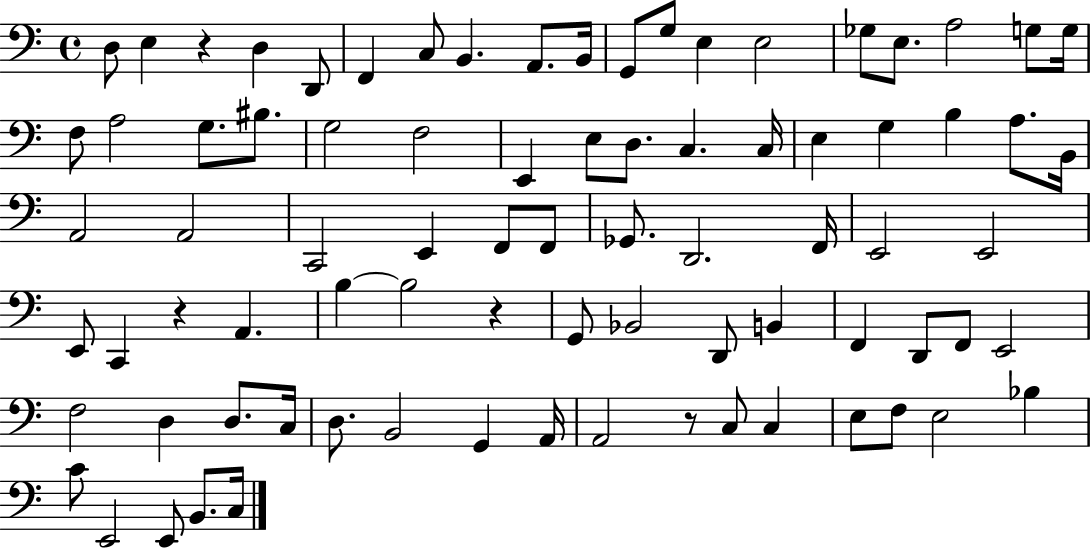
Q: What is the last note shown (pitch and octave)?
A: C3